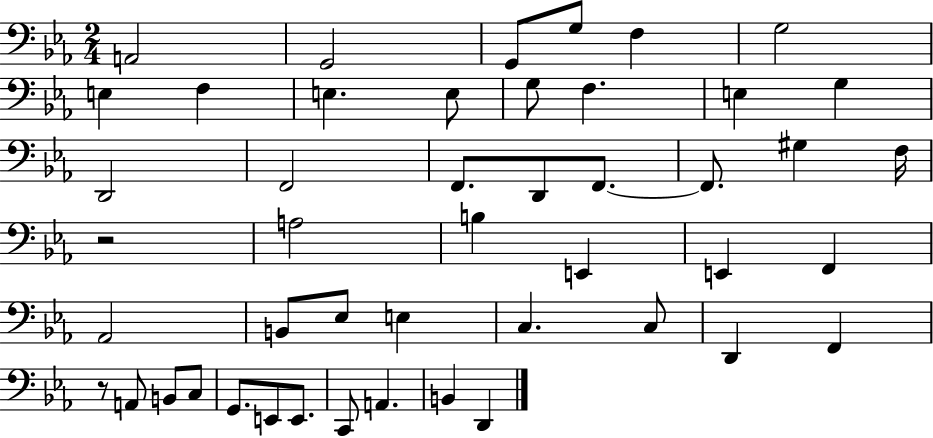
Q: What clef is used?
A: bass